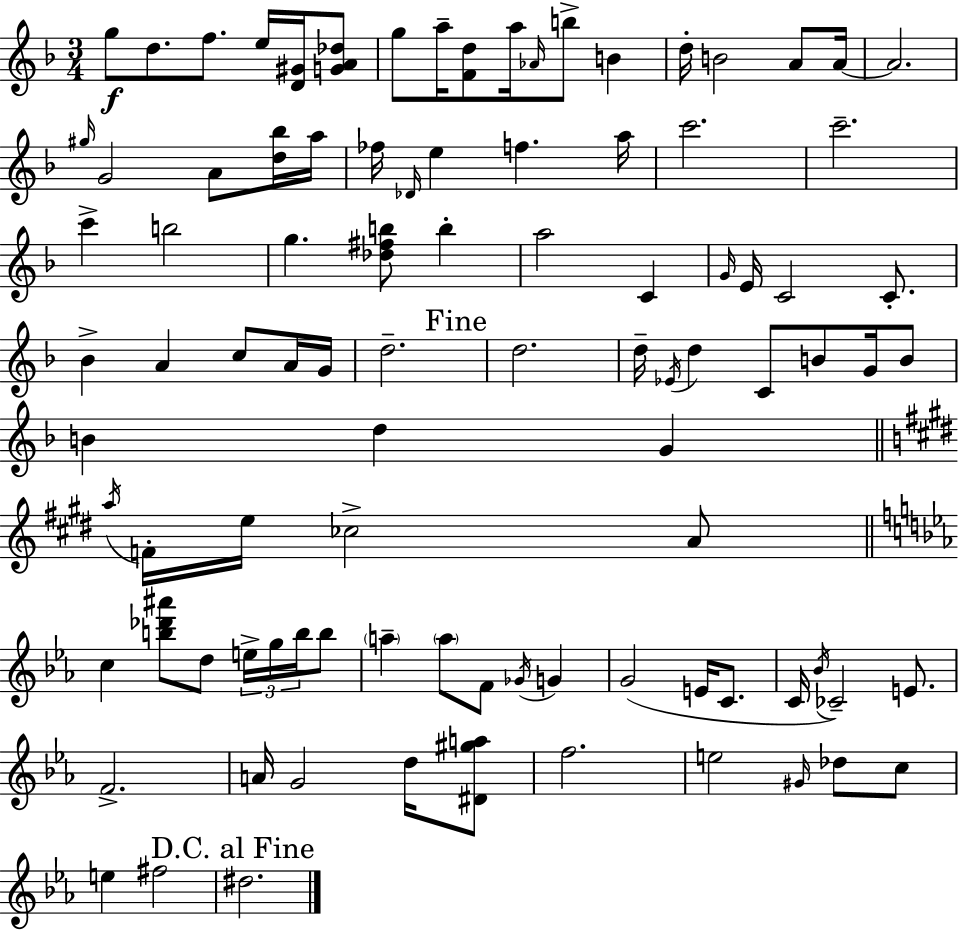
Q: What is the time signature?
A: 3/4